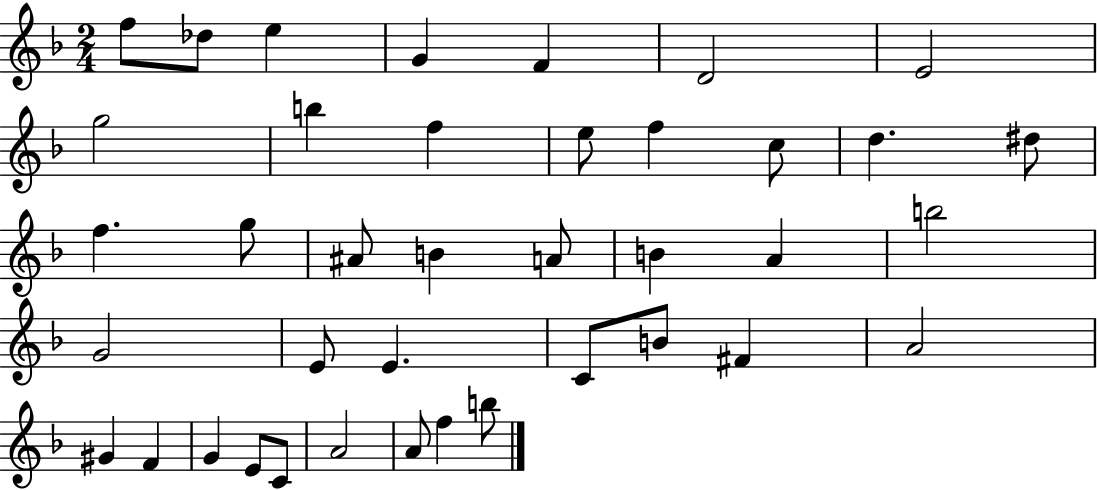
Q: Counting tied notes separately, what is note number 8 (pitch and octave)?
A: G5